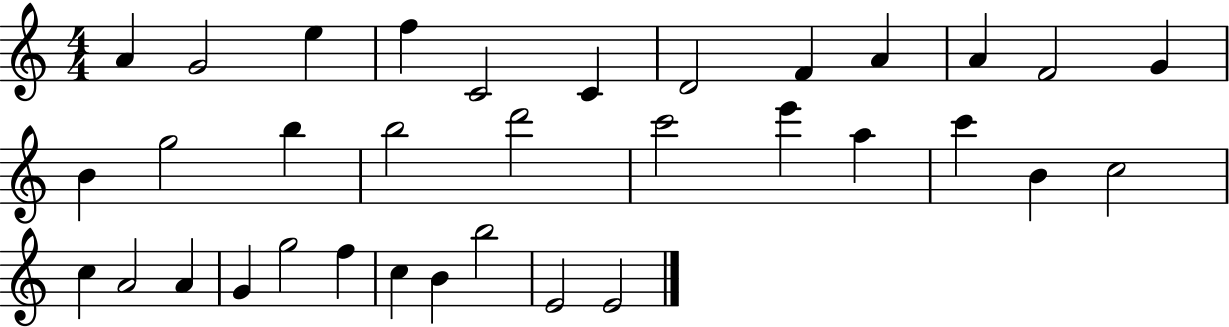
A4/q G4/h E5/q F5/q C4/h C4/q D4/h F4/q A4/q A4/q F4/h G4/q B4/q G5/h B5/q B5/h D6/h C6/h E6/q A5/q C6/q B4/q C5/h C5/q A4/h A4/q G4/q G5/h F5/q C5/q B4/q B5/h E4/h E4/h